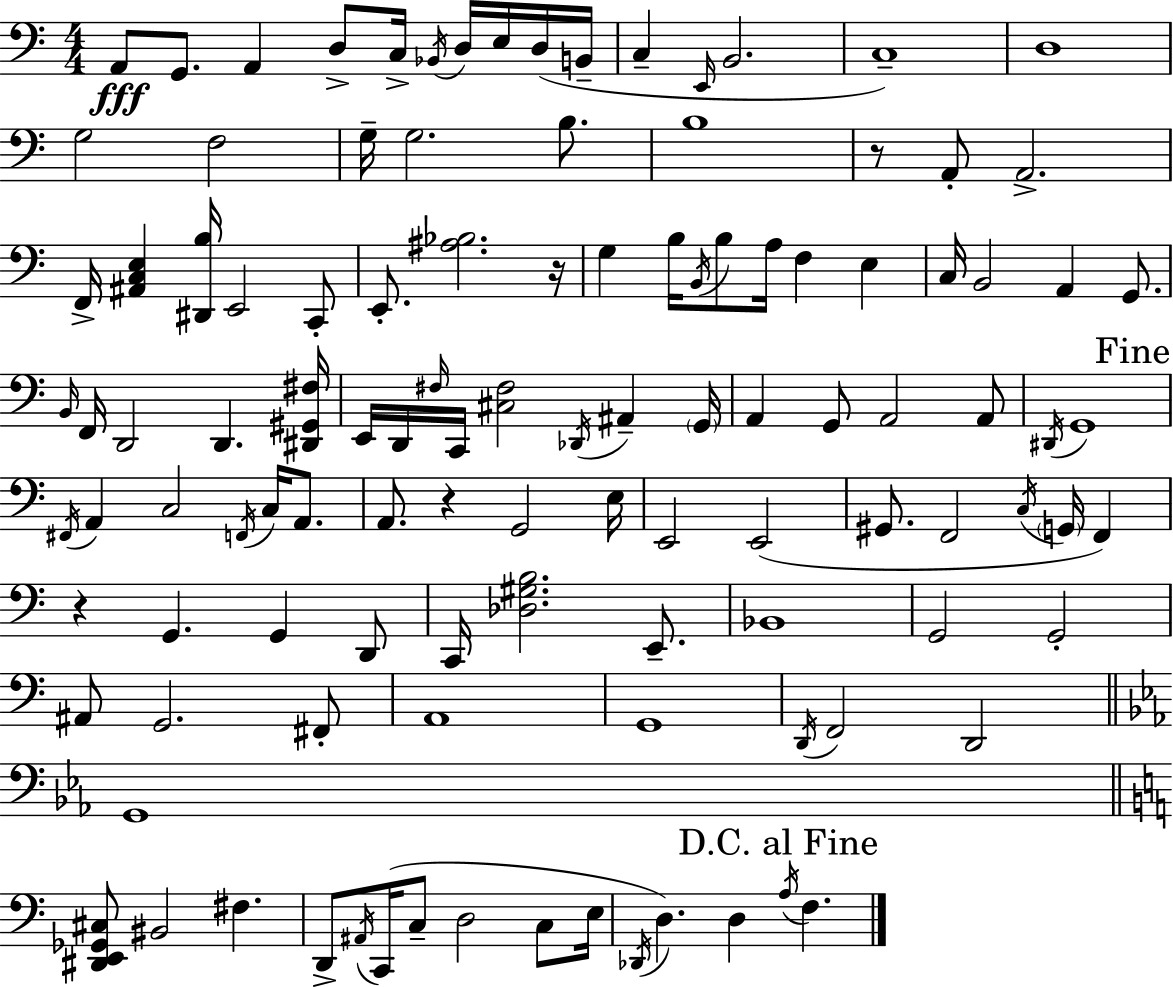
X:1
T:
M:4/4
L:1/8
K:C clef=bass
!fff!A,, G,,3/2 A,,2 !accent!D, !accent!C,/2 {/_B,,/2} D,/2 E,/2 (D,/2 !tenuto!=B,,/2 | !tenuto!C,2 {E,,/2} B,,6 | !tenuto!C,8) | D,8 |
G,4 F,4 | !tenuto!G,/2 G,6 B,3/2 | B,8 | z .A,, !accent!A,,6 |
!accent!F,,/2 [^A,,C,E,]2 [^D,,B,]/2 E,,4 .C,, | .E,,3/2 [^A,_B,]6 z/2 | G,2 B,/2 {/B,,/2} B, A,/2 F,2 E,2 | C,/2 B,,4 A,,2 G,,3/2 |
{B,,/2} F,,/2 D,,4 D,,3 [^D,,^G,,^F,]/2 | E,,/2 D,,/2 {^F,/2} C,,/2 [^C,^F,]4 {/_D,,/2} !tenuto!^A,,2 G,,/2 | A,,2 G,, A,,4 A,, | {/^D,,/2} G,,8 "^Fine"|
{/^F,,/2} A,,2 C,4 {/=F,,/2} C,/2 A,,3/2 | A,,3/2 z2 G,,4 E,/2 | E,,4 (E,,4 | ^G,,3/2 F,,4 {/C,/2} =G,,/2 F,,2) |
z2 G,,3 G,,2 D,, | C,,/2 [_D,^G,B,]6 !tenuto!E,,3/2 | _B,,8 | G,,4 .G,,4 |
^A,, G,,6 .^F,, | A,,8 | G,,8 | {/D,,/2} F,,4 D,,4 ||
K:Eb clef=bass
G,,8 ||
K:Am clef=bass
[^D,,E,,_G,,^C,] ^B,,4 ^F,3 | !accent!D,, {/^A,,/2} (C,,/2 !tenuto!C, D,4 C, E,/2 | {/_D,,/2} =D,3) =D,2 {/A,/2} F,3 "^D.C. al Fine"|]